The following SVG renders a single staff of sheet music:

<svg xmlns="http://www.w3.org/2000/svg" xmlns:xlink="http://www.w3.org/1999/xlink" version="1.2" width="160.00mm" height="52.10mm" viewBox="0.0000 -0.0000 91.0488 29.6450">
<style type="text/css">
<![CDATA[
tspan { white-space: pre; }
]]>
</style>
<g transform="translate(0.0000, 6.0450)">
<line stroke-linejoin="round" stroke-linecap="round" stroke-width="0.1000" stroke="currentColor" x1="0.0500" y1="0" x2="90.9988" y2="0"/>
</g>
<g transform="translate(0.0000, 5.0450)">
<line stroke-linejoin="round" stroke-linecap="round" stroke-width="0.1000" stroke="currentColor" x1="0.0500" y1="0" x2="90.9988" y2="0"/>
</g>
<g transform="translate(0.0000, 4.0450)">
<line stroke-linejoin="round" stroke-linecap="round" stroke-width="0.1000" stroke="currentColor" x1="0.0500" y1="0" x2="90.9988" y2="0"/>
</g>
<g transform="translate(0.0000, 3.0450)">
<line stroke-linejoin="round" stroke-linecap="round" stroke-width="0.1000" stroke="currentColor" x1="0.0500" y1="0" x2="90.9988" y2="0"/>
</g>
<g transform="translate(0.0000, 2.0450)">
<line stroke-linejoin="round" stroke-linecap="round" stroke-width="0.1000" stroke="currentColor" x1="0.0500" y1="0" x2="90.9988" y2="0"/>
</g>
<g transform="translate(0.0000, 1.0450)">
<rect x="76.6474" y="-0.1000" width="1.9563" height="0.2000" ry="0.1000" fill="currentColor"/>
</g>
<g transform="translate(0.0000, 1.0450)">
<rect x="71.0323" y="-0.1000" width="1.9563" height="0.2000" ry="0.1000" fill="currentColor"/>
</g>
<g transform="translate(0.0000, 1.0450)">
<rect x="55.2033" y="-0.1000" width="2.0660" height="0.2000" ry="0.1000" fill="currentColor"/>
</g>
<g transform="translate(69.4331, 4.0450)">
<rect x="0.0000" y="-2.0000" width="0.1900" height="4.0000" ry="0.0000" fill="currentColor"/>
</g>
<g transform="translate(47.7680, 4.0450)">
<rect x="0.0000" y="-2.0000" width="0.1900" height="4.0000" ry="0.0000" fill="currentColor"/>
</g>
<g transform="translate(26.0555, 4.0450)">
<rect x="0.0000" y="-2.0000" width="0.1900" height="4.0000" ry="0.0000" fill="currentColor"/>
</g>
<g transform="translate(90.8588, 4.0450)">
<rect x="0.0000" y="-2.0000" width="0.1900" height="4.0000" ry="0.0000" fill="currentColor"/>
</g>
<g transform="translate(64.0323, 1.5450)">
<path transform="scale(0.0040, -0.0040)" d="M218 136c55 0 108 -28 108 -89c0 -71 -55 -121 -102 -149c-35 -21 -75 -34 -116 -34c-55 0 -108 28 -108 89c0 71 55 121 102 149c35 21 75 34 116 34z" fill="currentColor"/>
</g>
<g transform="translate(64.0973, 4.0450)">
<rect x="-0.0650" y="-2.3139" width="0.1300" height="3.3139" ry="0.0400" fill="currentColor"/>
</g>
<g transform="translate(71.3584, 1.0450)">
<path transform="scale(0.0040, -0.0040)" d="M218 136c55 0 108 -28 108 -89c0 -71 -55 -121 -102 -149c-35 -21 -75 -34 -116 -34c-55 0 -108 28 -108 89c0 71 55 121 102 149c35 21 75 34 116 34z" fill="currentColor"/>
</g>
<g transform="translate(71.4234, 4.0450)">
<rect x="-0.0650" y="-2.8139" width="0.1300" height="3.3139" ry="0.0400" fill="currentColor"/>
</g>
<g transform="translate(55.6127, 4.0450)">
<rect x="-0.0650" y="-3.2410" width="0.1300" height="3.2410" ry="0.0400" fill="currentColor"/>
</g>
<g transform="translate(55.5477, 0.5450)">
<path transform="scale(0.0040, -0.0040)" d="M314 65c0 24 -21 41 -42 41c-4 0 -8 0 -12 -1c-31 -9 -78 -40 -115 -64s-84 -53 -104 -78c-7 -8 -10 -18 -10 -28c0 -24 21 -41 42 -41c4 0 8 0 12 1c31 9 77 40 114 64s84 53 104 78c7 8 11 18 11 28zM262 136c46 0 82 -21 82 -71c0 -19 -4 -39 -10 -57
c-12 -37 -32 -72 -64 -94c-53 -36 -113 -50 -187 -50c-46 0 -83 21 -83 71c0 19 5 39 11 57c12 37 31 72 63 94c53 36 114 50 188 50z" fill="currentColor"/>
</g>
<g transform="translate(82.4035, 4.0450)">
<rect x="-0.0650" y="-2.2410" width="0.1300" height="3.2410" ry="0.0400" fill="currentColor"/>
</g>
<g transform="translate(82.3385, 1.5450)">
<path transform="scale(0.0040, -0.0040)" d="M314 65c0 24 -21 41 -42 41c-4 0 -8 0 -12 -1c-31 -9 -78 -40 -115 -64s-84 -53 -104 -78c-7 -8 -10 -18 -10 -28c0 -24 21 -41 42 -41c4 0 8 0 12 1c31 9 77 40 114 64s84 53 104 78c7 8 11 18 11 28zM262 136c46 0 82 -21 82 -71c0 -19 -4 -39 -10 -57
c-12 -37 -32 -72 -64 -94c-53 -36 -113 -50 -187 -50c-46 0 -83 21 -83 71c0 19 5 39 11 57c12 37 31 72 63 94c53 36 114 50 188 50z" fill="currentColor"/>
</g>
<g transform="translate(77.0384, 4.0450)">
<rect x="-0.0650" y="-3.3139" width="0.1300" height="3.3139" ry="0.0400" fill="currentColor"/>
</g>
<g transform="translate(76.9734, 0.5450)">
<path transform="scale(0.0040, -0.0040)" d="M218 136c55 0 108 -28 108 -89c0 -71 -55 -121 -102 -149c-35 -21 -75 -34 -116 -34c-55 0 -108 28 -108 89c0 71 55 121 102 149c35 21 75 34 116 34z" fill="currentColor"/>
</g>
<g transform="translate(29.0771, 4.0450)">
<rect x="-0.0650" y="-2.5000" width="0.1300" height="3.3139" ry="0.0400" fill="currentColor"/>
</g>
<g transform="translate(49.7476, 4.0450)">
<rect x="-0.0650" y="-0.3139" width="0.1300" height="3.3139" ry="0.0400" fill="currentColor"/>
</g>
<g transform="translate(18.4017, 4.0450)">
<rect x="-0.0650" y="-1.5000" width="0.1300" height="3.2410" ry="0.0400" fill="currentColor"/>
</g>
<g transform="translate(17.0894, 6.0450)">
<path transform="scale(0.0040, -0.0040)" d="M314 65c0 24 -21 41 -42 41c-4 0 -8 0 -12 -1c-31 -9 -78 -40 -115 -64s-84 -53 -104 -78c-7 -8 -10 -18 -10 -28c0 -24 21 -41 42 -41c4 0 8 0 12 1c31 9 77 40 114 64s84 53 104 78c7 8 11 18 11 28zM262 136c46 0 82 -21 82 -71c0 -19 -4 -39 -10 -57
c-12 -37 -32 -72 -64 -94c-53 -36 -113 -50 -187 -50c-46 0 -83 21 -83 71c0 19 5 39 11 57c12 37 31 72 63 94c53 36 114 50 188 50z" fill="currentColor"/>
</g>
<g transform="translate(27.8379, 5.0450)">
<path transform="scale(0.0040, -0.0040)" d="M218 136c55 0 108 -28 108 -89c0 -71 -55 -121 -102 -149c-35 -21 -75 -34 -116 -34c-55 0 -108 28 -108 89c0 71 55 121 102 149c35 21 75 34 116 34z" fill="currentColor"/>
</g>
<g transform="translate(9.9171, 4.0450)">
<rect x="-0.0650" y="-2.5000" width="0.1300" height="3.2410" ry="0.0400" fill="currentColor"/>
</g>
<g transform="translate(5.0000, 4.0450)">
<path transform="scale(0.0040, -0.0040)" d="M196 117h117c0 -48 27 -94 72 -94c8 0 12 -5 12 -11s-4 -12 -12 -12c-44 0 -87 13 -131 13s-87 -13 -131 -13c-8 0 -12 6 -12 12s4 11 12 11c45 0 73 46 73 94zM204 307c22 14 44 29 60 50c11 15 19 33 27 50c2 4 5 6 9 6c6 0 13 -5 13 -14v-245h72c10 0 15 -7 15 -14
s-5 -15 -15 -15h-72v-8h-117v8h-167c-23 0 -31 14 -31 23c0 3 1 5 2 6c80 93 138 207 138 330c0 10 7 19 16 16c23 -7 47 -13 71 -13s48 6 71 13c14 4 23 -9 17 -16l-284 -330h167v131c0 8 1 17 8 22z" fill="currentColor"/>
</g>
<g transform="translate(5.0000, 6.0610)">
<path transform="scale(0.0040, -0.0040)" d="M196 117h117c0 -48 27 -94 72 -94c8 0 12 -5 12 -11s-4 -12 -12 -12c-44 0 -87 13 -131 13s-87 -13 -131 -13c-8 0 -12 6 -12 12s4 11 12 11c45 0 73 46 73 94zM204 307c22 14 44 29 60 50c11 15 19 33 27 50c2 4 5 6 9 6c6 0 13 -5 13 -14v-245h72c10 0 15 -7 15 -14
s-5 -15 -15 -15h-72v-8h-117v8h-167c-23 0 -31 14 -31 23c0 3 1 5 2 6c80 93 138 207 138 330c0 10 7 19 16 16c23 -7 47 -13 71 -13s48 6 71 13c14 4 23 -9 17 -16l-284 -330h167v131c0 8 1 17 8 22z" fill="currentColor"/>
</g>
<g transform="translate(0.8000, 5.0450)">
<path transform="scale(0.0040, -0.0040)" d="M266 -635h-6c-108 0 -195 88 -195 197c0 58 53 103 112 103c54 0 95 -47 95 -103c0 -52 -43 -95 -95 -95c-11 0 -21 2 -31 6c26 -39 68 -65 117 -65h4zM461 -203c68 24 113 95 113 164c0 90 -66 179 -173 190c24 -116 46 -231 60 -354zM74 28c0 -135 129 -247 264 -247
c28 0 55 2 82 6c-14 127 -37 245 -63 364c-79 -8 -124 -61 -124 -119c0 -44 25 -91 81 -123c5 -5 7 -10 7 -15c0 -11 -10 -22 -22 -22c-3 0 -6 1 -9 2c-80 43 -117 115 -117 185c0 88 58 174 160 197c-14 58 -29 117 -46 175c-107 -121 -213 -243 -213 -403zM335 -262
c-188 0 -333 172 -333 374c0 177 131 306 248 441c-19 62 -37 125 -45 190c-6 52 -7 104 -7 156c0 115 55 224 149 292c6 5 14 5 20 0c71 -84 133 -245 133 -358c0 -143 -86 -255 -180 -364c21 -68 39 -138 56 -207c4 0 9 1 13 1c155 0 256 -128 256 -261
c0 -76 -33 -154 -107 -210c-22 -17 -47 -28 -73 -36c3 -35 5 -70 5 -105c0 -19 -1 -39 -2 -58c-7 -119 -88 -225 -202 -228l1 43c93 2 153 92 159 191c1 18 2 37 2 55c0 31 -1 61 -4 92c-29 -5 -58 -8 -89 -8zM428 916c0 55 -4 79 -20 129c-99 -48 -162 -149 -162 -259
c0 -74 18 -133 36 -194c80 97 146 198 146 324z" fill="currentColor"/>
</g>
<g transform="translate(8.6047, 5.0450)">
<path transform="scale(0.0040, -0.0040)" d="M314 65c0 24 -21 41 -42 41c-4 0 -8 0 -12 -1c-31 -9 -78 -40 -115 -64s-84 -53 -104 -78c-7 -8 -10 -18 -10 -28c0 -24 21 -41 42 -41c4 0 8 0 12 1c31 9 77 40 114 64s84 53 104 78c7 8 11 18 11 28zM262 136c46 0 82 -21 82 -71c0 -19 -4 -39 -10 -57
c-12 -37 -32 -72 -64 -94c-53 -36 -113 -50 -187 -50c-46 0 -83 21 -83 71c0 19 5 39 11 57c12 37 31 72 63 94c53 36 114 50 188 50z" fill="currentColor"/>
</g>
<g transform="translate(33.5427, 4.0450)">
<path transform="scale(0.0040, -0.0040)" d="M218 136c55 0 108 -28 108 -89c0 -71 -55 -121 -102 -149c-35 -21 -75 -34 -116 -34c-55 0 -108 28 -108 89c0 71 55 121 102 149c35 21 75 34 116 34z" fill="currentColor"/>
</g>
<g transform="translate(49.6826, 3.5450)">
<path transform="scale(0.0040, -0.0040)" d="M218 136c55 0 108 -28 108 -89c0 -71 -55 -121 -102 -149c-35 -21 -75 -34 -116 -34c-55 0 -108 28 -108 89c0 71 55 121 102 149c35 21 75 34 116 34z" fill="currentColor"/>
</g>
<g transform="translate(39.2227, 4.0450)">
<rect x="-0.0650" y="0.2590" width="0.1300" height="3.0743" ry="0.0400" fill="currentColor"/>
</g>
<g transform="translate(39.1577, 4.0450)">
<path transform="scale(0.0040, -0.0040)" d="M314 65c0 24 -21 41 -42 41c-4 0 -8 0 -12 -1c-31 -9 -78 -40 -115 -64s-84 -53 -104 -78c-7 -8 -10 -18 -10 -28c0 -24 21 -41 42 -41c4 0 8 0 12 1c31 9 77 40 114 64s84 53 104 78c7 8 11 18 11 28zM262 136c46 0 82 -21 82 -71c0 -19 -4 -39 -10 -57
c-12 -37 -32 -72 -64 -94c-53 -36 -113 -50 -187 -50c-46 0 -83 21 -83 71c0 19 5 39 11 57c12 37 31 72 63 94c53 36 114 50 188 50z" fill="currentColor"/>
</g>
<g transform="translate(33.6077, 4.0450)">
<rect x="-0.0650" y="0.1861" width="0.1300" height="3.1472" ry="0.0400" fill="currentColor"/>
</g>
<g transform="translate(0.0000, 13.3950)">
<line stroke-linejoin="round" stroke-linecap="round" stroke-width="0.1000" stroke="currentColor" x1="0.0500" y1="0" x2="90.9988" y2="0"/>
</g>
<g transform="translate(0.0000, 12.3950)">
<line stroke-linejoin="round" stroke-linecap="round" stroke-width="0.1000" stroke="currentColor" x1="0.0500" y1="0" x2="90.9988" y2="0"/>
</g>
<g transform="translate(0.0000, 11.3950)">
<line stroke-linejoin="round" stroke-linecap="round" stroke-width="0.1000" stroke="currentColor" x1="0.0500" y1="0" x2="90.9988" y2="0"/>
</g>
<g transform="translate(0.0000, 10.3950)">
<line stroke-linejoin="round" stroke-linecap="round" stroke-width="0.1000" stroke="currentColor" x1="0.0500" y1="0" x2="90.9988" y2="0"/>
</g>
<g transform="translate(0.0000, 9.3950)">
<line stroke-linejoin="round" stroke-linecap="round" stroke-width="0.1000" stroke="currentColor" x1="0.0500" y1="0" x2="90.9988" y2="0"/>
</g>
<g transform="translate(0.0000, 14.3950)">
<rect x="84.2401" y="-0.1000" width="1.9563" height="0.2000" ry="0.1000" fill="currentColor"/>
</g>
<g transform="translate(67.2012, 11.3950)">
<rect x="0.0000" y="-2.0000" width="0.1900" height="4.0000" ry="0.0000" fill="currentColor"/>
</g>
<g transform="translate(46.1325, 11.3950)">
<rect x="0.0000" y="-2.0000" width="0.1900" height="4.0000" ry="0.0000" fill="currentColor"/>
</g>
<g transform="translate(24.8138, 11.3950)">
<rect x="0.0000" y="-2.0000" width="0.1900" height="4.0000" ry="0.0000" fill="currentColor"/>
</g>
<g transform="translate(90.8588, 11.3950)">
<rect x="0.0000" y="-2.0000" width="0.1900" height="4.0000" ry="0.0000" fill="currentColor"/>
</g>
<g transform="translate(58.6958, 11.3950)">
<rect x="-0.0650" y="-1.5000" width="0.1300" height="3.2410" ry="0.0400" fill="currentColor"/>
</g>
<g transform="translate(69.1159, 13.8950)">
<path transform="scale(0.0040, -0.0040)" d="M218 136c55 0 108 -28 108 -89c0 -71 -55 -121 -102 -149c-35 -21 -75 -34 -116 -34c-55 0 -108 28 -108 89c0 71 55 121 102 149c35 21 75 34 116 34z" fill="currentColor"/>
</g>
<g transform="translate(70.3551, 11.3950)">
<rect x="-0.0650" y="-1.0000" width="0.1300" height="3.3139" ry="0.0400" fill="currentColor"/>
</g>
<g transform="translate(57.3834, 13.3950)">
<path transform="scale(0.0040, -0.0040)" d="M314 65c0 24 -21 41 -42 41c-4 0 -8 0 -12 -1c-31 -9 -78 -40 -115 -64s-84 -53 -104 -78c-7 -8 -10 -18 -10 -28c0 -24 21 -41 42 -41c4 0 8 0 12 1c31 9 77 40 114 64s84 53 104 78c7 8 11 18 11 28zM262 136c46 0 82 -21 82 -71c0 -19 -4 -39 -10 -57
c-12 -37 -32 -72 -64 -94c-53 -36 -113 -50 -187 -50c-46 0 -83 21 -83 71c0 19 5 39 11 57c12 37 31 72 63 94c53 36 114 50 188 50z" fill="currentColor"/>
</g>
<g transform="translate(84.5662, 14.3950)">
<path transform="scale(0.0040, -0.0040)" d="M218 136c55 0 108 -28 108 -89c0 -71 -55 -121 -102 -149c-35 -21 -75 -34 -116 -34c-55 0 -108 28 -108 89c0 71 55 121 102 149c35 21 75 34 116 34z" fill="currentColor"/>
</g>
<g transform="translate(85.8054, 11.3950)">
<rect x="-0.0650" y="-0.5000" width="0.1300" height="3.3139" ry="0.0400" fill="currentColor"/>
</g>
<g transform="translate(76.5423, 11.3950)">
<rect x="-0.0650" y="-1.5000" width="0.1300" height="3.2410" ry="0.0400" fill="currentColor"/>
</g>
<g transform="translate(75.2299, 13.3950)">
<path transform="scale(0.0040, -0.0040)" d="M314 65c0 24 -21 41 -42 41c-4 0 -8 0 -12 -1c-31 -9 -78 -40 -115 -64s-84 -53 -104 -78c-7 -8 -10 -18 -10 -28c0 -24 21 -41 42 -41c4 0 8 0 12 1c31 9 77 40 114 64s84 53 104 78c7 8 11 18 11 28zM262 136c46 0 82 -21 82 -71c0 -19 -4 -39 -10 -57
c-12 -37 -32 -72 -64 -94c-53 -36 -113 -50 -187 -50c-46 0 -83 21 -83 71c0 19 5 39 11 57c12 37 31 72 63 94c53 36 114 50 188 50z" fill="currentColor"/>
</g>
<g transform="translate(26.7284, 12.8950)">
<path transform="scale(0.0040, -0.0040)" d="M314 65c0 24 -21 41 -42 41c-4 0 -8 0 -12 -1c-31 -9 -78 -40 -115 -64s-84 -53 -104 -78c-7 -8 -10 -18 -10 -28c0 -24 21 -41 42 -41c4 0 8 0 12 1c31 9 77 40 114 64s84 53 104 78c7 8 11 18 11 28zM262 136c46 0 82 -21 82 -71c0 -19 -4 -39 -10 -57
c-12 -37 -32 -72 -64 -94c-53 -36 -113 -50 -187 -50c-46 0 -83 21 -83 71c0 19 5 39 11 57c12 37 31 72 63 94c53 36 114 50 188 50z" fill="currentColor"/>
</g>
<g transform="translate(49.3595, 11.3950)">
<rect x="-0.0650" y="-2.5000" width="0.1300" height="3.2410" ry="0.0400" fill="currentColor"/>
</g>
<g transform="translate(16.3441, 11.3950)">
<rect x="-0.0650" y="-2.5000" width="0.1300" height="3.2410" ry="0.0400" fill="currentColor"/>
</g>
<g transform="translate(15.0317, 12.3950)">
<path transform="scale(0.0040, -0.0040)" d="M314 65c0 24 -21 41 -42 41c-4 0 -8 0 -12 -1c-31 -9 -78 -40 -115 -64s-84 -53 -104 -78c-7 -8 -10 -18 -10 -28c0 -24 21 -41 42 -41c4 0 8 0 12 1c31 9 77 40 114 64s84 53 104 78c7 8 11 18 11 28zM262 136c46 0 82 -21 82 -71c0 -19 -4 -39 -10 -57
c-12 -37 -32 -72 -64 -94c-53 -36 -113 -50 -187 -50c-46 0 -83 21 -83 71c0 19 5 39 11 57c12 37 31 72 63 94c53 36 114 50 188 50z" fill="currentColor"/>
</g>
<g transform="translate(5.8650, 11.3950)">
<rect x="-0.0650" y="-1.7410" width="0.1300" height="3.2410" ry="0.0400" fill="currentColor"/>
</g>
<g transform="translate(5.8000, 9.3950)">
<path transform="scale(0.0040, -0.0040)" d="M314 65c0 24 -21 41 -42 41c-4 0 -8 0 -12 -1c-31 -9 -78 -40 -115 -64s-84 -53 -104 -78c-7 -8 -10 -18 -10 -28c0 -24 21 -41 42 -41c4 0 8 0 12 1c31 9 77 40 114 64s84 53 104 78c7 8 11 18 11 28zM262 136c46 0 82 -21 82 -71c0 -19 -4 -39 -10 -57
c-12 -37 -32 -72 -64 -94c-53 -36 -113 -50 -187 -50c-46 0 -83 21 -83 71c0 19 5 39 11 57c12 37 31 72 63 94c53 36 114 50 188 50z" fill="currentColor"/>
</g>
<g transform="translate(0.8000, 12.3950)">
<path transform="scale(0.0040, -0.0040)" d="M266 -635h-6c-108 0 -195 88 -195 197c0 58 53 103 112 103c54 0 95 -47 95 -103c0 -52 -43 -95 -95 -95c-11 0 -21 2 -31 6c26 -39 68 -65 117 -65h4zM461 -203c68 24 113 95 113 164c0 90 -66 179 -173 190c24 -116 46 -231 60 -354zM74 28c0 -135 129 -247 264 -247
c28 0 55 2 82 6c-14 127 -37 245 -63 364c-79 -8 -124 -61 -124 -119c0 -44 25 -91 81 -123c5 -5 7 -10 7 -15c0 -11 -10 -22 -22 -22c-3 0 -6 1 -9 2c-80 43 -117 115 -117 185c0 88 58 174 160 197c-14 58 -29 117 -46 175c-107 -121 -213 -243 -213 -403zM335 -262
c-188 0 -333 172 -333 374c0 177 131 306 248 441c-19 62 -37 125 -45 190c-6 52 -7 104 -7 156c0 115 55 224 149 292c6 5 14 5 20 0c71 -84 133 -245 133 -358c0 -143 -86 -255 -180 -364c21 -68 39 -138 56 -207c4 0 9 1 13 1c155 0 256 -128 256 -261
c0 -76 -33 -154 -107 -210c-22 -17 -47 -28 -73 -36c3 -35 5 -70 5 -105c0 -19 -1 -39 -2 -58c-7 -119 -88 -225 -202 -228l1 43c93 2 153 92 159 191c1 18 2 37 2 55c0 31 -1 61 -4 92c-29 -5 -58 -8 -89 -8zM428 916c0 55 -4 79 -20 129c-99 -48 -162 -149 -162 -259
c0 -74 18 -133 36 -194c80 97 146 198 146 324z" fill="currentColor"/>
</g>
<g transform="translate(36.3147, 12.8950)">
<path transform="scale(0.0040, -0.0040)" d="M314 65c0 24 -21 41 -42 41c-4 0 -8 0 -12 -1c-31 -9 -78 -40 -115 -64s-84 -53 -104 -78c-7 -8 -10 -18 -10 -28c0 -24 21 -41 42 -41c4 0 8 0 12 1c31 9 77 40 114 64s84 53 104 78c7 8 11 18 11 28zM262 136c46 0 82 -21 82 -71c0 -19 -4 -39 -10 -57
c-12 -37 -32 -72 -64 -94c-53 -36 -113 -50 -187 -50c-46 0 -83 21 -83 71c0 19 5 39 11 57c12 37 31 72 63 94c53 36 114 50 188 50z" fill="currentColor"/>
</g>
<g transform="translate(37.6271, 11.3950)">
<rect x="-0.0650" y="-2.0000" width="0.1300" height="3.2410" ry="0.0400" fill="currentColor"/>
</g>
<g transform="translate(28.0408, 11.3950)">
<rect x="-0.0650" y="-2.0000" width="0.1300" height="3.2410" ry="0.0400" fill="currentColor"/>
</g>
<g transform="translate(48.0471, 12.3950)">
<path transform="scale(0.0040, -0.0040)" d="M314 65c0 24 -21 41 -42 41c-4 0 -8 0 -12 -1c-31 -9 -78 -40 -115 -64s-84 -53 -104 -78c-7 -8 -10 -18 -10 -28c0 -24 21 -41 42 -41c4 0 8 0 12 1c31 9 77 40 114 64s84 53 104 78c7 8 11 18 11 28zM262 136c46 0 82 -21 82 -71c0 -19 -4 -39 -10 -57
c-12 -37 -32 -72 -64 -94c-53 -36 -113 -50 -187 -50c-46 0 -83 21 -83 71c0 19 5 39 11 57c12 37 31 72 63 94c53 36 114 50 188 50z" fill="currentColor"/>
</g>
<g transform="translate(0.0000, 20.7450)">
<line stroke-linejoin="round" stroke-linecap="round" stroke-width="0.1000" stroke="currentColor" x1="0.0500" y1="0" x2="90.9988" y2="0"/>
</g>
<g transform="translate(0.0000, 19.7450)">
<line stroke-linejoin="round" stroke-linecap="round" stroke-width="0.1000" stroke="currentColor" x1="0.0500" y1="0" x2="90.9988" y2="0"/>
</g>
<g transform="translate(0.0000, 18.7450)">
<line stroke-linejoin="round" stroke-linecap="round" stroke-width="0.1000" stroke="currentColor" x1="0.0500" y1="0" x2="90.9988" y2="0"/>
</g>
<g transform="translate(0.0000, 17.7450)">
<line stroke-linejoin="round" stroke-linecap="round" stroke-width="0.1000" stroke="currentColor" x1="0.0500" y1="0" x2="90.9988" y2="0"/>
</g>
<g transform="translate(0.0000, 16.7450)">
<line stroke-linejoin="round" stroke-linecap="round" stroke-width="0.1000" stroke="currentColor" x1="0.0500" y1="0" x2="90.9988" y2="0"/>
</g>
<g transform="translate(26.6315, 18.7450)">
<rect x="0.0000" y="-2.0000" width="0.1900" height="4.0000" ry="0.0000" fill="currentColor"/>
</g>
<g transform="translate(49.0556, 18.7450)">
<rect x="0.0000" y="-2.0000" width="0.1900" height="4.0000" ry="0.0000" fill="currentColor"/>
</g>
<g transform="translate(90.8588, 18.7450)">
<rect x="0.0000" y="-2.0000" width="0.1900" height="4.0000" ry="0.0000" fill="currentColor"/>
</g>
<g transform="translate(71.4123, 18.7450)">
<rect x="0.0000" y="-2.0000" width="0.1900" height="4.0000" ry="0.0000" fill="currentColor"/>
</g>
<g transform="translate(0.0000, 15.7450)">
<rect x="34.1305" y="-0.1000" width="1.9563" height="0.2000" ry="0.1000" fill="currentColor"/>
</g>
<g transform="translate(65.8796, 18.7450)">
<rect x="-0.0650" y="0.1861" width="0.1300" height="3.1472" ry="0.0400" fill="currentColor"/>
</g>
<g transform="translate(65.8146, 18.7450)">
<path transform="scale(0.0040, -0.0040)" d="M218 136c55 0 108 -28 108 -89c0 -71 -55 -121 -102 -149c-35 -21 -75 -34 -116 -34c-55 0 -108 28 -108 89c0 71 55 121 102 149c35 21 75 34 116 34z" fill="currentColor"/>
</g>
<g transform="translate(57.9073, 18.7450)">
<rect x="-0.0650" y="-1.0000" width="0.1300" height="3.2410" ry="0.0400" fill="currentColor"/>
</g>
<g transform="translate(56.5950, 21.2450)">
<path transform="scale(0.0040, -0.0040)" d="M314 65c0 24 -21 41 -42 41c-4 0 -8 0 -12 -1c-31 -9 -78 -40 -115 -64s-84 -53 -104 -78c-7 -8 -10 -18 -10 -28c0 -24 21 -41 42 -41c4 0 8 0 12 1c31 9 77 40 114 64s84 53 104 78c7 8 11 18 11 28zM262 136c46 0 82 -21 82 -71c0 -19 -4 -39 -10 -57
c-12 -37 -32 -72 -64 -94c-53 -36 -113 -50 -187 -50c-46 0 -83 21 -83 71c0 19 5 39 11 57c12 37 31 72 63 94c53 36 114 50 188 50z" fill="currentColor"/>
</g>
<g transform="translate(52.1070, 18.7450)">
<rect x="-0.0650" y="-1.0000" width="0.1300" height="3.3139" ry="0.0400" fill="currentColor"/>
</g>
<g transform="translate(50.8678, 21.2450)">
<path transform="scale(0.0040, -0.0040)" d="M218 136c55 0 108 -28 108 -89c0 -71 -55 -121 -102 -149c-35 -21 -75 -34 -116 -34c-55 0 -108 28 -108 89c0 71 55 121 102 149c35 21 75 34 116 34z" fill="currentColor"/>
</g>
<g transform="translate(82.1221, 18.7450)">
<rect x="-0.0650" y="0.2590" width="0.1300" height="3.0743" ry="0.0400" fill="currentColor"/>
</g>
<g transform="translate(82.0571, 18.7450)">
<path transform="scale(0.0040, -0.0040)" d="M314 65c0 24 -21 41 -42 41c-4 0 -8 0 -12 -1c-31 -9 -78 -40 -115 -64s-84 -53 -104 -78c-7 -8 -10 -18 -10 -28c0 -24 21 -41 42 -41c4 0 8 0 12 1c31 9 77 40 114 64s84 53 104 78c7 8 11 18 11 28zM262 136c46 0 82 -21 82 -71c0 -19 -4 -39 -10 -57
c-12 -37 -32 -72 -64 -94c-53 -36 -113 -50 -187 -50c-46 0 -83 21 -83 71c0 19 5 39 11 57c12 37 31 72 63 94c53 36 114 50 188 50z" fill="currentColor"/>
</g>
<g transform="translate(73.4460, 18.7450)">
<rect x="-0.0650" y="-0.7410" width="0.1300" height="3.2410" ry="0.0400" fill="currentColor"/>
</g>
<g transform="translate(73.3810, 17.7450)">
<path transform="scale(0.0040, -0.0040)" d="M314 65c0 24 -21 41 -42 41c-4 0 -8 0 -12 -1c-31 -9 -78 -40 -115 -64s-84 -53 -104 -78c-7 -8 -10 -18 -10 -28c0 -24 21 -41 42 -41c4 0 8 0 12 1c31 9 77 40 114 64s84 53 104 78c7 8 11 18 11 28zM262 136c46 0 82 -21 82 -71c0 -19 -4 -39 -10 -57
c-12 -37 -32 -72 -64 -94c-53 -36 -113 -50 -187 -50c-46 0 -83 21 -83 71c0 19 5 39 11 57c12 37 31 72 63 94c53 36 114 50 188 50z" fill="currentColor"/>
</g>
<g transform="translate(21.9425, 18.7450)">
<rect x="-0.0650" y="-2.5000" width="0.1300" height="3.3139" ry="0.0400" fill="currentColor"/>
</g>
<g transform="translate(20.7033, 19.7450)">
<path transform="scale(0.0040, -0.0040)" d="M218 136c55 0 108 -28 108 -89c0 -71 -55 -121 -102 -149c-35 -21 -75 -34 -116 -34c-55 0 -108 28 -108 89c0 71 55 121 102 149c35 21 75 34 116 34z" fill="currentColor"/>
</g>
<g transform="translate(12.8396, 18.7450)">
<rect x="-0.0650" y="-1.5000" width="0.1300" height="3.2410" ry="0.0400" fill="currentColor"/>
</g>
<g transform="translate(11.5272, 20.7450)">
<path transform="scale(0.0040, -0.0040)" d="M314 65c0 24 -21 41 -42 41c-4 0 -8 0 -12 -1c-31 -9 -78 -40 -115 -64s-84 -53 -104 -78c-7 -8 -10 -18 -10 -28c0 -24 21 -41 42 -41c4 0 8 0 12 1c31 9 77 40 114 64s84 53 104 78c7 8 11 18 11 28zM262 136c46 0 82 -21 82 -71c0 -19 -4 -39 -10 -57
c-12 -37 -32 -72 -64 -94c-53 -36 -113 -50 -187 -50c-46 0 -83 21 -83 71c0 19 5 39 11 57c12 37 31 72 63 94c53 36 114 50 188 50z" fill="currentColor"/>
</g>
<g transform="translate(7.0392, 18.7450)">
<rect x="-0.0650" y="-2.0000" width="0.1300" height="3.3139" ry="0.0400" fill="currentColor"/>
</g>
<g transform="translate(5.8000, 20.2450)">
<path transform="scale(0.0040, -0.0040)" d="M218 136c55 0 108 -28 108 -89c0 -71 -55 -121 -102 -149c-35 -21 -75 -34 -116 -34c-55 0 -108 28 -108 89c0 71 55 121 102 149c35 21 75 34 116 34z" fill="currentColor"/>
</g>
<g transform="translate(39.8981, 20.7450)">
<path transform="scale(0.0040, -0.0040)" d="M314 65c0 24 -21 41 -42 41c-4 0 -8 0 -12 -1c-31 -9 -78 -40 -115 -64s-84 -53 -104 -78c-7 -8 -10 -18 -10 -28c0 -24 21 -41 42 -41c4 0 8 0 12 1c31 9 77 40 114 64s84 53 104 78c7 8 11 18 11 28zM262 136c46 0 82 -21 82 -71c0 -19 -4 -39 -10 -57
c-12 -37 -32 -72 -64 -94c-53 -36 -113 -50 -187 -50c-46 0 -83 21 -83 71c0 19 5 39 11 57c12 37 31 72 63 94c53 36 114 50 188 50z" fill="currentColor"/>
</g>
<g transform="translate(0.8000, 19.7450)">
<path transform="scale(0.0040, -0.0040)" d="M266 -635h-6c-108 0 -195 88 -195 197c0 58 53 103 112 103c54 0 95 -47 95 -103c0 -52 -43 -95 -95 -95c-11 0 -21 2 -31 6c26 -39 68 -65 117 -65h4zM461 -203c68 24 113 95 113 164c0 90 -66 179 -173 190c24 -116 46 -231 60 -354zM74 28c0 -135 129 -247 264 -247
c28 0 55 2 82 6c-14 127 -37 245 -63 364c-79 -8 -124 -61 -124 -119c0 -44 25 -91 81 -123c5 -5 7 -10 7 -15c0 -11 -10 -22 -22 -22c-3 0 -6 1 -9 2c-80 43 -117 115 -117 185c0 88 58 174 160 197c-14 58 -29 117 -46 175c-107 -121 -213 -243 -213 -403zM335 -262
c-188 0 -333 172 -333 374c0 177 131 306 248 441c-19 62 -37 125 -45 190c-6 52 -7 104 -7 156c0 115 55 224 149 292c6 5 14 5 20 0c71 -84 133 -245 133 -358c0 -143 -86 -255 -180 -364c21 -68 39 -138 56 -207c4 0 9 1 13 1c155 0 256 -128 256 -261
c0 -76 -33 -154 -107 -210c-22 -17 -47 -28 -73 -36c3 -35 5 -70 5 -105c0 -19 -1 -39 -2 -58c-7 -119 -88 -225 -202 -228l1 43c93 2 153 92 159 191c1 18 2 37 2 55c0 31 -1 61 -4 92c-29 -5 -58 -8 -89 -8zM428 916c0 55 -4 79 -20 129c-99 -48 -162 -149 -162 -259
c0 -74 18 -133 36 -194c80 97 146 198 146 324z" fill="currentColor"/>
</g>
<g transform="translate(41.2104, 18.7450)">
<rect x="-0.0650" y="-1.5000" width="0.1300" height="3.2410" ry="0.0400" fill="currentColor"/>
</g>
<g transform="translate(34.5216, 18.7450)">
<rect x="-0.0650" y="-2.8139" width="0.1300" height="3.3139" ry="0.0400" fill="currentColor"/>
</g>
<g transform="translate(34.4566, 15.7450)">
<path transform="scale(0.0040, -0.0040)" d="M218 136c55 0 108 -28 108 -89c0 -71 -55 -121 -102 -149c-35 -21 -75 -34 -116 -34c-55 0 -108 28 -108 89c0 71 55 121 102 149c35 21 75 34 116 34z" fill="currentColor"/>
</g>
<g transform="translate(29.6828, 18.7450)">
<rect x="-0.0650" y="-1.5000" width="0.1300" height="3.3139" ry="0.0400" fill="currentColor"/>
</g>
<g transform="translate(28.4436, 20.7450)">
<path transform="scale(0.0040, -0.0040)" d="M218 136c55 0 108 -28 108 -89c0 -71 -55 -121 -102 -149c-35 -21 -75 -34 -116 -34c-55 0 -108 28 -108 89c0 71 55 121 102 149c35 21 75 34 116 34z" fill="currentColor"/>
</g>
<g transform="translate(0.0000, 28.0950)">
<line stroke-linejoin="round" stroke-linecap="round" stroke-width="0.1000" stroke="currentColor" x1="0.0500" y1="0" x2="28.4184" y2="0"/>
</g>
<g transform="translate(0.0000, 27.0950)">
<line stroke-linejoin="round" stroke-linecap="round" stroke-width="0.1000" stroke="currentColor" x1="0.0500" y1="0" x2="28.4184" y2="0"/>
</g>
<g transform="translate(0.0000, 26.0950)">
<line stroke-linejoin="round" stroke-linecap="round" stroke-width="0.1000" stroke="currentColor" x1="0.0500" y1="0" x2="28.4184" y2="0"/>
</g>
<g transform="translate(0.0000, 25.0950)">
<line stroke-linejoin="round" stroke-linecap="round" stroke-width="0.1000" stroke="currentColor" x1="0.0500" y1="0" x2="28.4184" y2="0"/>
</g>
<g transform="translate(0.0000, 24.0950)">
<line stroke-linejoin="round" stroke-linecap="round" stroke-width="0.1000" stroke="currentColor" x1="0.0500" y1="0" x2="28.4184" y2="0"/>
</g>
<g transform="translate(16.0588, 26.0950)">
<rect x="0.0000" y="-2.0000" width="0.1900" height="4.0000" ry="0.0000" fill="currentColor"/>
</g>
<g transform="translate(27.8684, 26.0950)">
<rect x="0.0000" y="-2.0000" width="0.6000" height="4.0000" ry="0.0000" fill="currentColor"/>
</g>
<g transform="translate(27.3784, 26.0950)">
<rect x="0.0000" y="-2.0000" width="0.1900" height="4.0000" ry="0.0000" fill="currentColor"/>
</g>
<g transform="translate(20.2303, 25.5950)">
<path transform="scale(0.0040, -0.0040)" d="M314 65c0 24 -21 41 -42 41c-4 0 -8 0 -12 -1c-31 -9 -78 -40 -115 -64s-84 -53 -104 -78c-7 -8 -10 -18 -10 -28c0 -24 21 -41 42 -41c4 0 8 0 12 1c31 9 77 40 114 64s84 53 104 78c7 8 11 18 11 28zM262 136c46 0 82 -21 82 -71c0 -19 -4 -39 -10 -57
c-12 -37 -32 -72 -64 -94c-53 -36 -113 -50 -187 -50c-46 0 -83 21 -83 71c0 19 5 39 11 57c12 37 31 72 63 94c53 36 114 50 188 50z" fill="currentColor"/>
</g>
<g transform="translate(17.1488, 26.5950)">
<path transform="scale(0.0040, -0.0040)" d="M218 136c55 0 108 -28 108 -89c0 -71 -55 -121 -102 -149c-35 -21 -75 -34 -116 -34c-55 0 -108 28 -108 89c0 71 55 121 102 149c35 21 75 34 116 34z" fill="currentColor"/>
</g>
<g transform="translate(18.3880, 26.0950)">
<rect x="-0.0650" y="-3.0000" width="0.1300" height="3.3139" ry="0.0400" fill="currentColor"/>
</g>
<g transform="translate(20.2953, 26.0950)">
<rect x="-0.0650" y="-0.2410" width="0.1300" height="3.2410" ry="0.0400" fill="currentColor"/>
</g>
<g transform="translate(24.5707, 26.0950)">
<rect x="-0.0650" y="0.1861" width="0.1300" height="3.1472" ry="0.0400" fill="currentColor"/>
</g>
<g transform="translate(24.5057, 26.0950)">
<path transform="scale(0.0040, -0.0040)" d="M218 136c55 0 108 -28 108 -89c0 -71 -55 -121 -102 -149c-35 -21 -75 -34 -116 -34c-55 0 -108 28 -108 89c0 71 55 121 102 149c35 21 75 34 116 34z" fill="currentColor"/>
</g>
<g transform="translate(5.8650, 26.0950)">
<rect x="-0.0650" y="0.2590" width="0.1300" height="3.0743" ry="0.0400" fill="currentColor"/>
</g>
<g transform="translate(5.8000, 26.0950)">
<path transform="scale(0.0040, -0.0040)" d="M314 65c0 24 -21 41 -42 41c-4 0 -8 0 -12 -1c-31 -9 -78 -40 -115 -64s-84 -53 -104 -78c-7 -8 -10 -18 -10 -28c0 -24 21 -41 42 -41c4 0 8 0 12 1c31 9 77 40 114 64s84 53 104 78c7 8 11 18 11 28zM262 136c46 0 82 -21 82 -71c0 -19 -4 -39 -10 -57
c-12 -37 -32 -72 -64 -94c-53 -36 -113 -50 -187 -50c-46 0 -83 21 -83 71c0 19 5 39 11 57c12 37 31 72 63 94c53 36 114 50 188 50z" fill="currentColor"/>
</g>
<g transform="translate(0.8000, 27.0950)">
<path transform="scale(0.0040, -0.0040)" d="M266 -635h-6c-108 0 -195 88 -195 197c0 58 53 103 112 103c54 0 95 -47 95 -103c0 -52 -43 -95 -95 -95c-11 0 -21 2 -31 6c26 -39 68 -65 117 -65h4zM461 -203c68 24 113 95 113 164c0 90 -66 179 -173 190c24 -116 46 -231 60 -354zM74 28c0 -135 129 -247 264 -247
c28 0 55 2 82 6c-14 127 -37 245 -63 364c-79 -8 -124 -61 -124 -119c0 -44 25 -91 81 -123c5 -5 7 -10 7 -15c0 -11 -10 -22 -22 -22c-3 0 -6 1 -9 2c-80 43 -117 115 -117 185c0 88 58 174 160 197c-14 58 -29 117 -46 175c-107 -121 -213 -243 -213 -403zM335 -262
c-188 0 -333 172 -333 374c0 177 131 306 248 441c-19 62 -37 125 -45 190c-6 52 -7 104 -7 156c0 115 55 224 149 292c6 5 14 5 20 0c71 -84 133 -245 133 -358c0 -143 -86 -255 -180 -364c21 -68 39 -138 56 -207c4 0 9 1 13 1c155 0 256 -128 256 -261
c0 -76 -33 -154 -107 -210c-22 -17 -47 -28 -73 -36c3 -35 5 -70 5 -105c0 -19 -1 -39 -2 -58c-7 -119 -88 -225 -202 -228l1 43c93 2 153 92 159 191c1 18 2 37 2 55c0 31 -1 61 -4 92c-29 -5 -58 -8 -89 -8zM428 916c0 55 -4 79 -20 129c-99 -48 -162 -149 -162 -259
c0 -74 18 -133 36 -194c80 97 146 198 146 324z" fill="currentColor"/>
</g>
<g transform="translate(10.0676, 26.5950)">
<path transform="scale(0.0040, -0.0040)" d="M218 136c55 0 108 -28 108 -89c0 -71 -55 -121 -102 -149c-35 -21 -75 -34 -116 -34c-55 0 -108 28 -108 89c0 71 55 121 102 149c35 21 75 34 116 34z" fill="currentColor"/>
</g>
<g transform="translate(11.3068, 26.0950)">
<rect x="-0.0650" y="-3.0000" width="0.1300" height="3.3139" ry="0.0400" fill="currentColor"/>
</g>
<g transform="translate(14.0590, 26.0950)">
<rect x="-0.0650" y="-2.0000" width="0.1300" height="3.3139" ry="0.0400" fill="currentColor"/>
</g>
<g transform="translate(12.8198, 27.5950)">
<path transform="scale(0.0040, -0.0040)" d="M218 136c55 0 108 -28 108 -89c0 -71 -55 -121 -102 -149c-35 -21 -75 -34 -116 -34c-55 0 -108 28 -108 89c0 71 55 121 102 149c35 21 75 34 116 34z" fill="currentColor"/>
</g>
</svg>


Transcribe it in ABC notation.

X:1
T:
M:4/4
L:1/8
K:C
G4 E4 | G2 B2 B4 | c2 b4 g2 | a2 b2 g4 |
f4 G4 | F4 F4 | G4 E4 | D2 E4 C2 |
F2 E4 G2 | E2 a2 E4 | D2 D4 B2 | d4 B4 |
B4 A2 F2 | A2 c4 B2 |]